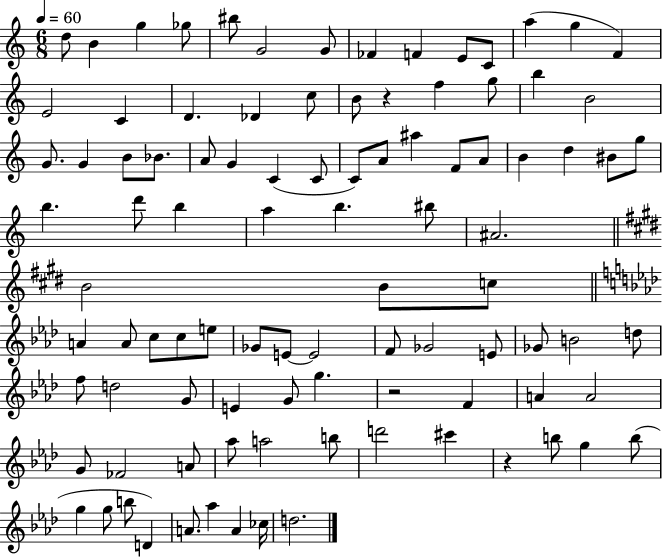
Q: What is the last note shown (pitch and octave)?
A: D5